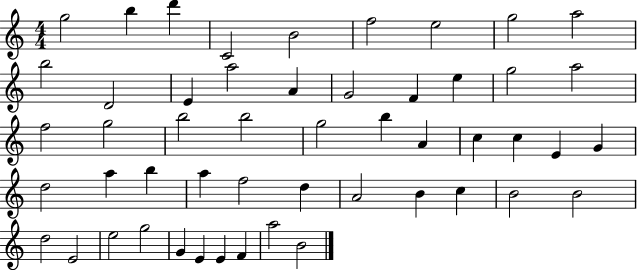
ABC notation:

X:1
T:
M:4/4
L:1/8
K:C
g4 b2 d'2 | C4 B4 | f4 e4 | g4 a4 |
b4 D4 | E2 a4 A2 | G4 F2 e2 | g4 a4 |
f4 g4 | b4 b4 | g4 b2 A2 | c2 c2 E2 G2 |
d4 a2 b2 | a2 f4 d2 | A4 B2 c2 | B4 B4 |
d4 E4 | e4 g4 | G2 E2 E2 F2 | a4 B4 |]